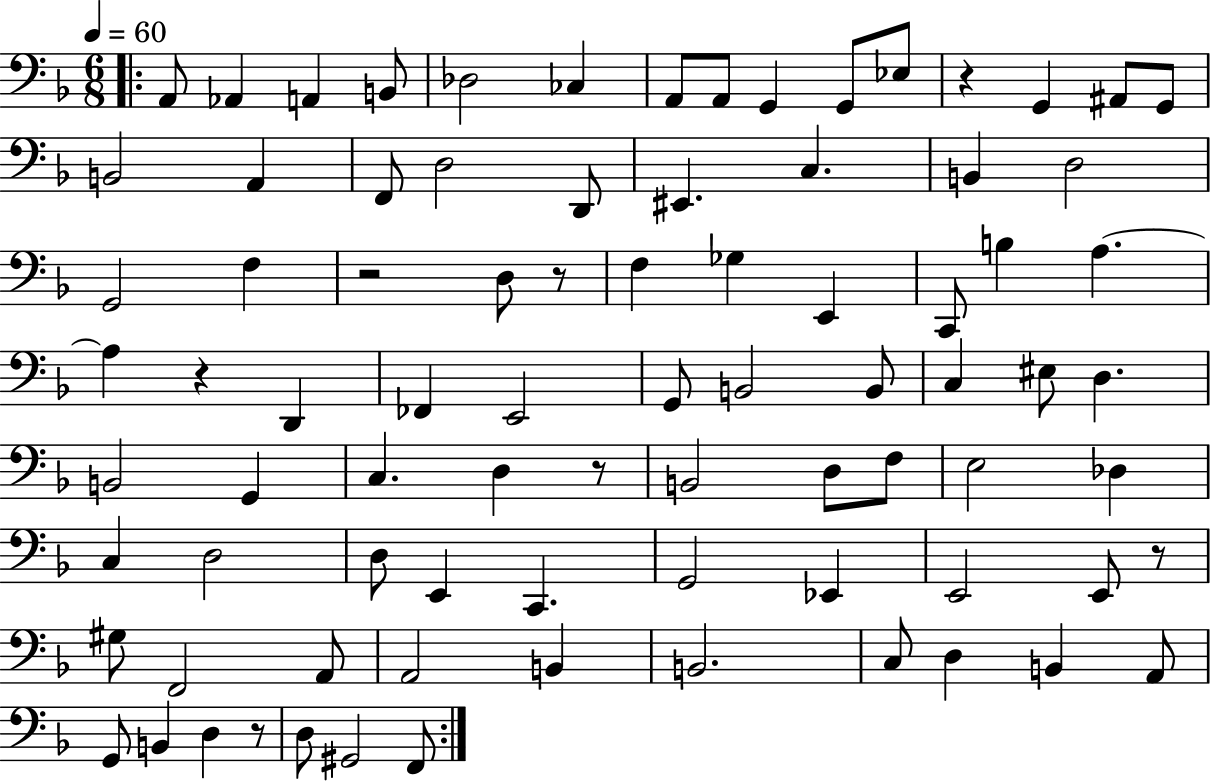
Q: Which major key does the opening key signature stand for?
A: F major